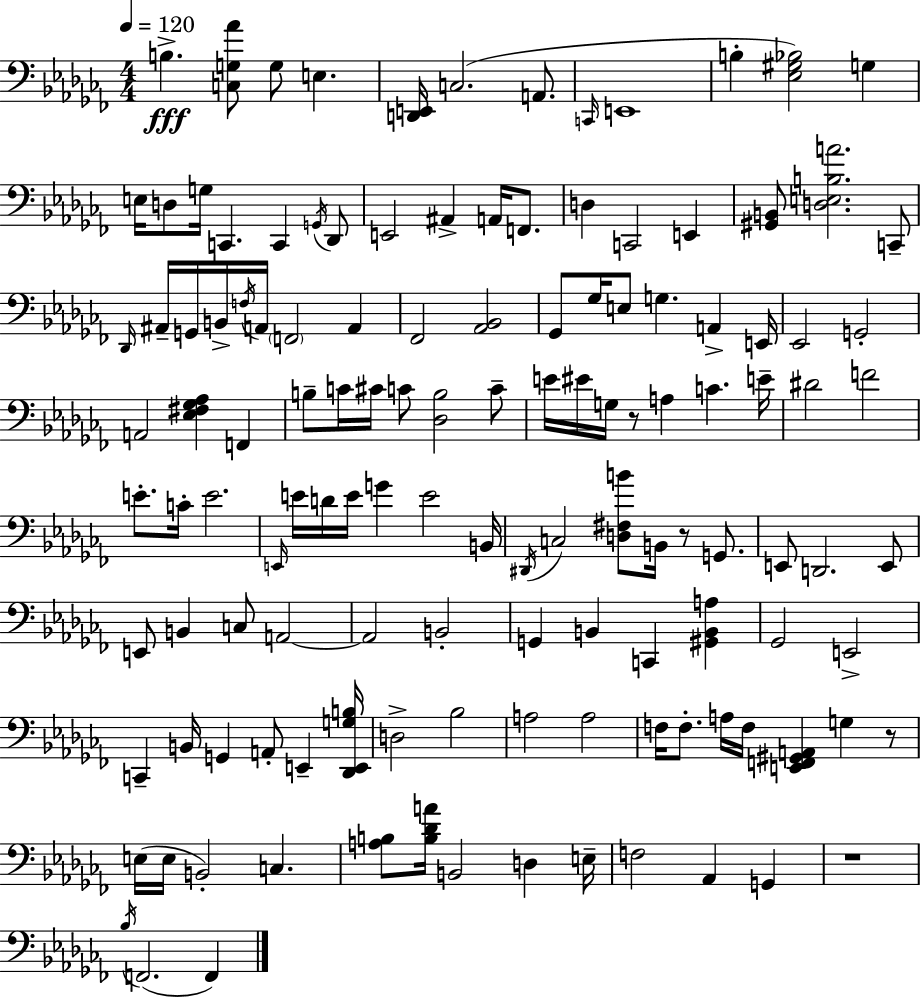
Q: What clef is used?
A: bass